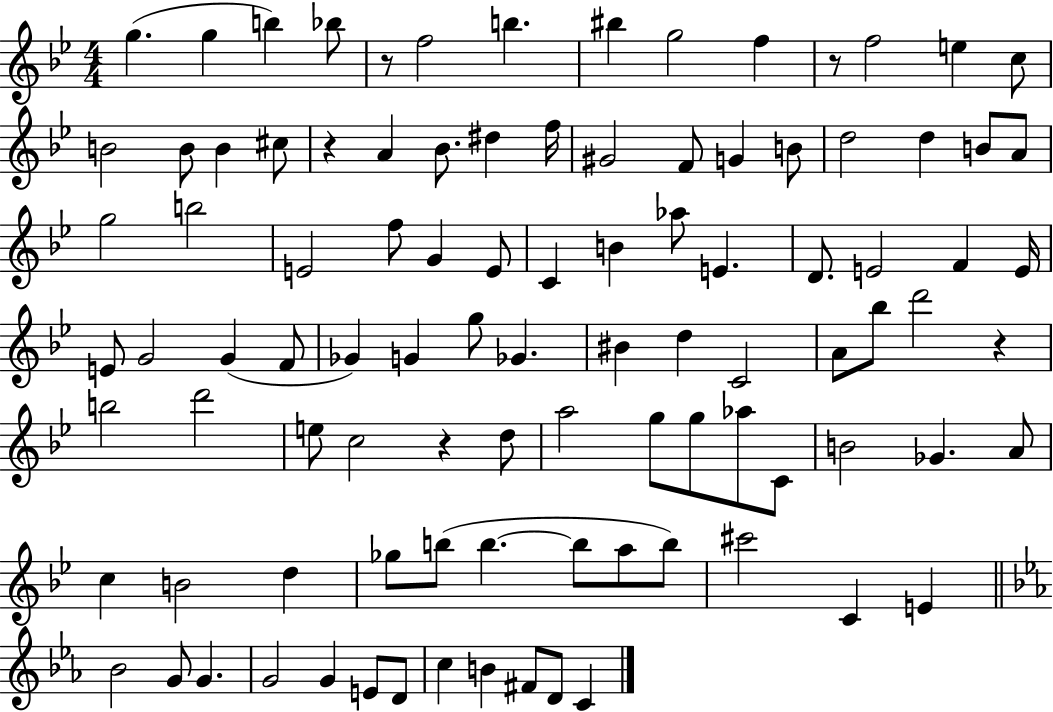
{
  \clef treble
  \numericTimeSignature
  \time 4/4
  \key bes \major
  g''4.( g''4 b''4) bes''8 | r8 f''2 b''4. | bis''4 g''2 f''4 | r8 f''2 e''4 c''8 | \break b'2 b'8 b'4 cis''8 | r4 a'4 bes'8. dis''4 f''16 | gis'2 f'8 g'4 b'8 | d''2 d''4 b'8 a'8 | \break g''2 b''2 | e'2 f''8 g'4 e'8 | c'4 b'4 aes''8 e'4. | d'8. e'2 f'4 e'16 | \break e'8 g'2 g'4( f'8 | ges'4) g'4 g''8 ges'4. | bis'4 d''4 c'2 | a'8 bes''8 d'''2 r4 | \break b''2 d'''2 | e''8 c''2 r4 d''8 | a''2 g''8 g''8 aes''8 c'8 | b'2 ges'4. a'8 | \break c''4 b'2 d''4 | ges''8 b''8( b''4.~ b''8 a''8 b''8) | cis'''2 c'4 e'4 | \bar "||" \break \key ees \major bes'2 g'8 g'4. | g'2 g'4 e'8 d'8 | c''4 b'4 fis'8 d'8 c'4 | \bar "|."
}